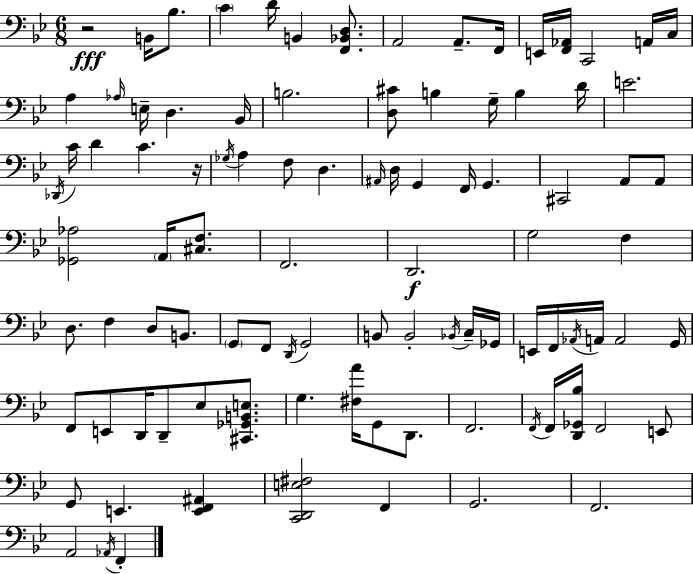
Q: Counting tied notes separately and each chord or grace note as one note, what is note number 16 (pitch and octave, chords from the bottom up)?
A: Ab3